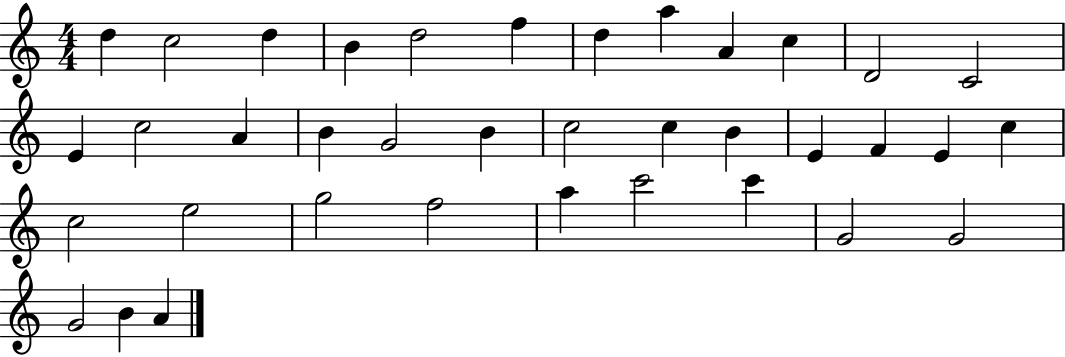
{
  \clef treble
  \numericTimeSignature
  \time 4/4
  \key c \major
  d''4 c''2 d''4 | b'4 d''2 f''4 | d''4 a''4 a'4 c''4 | d'2 c'2 | \break e'4 c''2 a'4 | b'4 g'2 b'4 | c''2 c''4 b'4 | e'4 f'4 e'4 c''4 | \break c''2 e''2 | g''2 f''2 | a''4 c'''2 c'''4 | g'2 g'2 | \break g'2 b'4 a'4 | \bar "|."
}